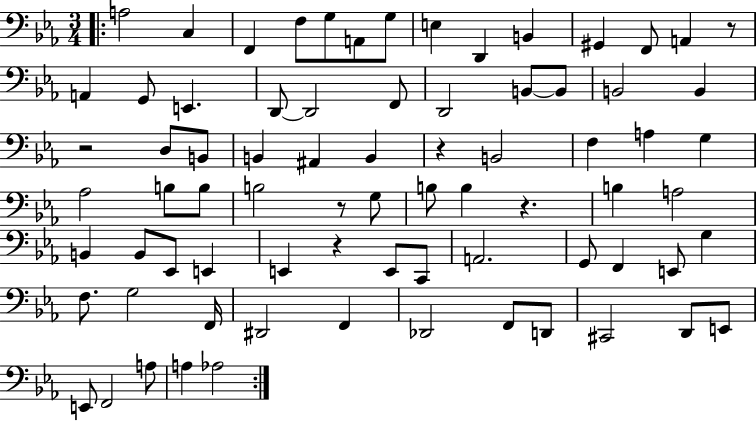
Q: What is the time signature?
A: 3/4